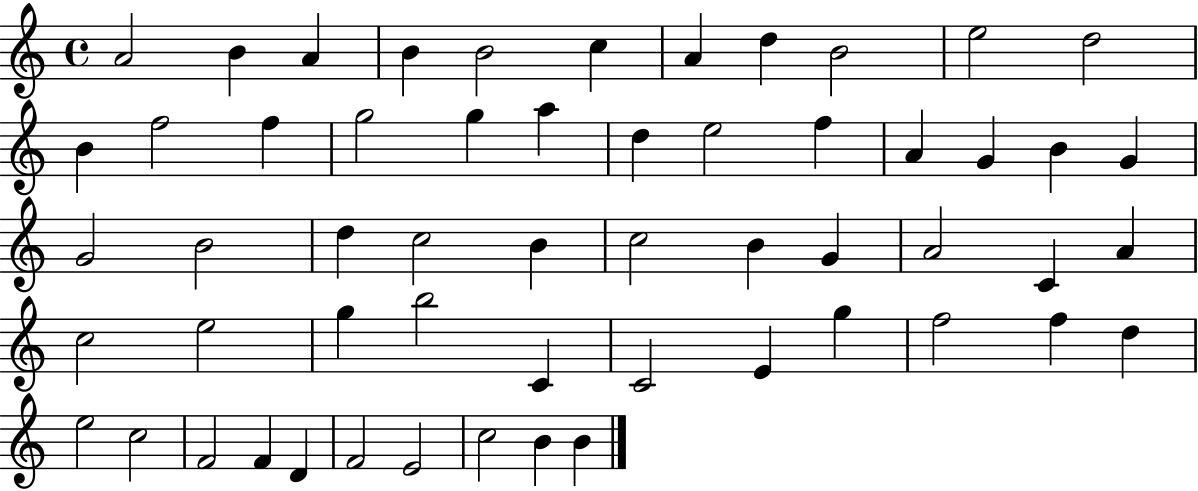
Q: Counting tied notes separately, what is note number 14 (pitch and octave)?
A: F5